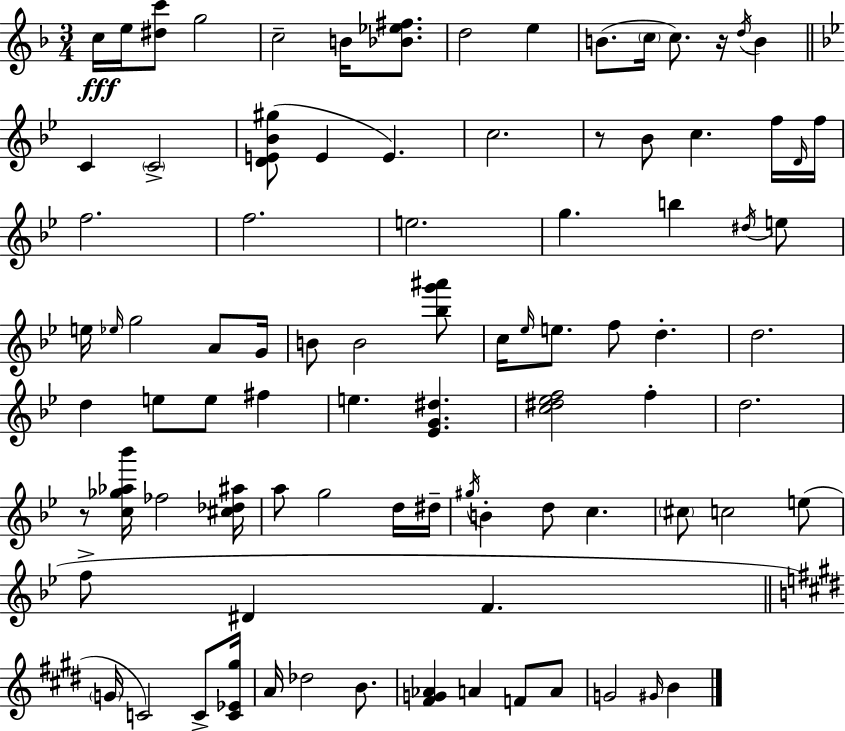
{
  \clef treble
  \numericTimeSignature
  \time 3/4
  \key d \minor
  c''16\fff e''16 <dis'' c'''>8 g''2 | c''2-- b'16 <bes' ees'' fis''>8. | d''2 e''4 | b'8.( \parenthesize c''16 c''8.) r16 \acciaccatura { d''16 } b'4 | \break \bar "||" \break \key bes \major c'4 \parenthesize c'2-> | <d' e' bes' gis''>8( e'4 e'4.) | c''2. | r8 bes'8 c''4. f''16 \grace { d'16 } f''16 | \break f''2. | f''2. | e''2. | g''4. b''4 \acciaccatura { dis''16 } e''8 | \break e''16 \grace { ees''16 } g''2 a'8 g'16 | b'8 b'2 <bes'' g''' ais'''>8 | c''16 \grace { ees''16 } e''8. f''8 d''4.-. | d''2. | \break d''4 e''8 e''8 fis''4 | e''4. <ees' g' dis''>4. | <c'' dis'' ees'' f''>2 f''4-. | d''2. | \break r8 <c'' ges'' aes'' bes'''>16 fes''2 <cis'' des'' ais''>16 | a''8 g''2 d''16 dis''16-- | \acciaccatura { gis''16 } b'4-. d''8 c''4. | \parenthesize cis''8 c''2 e''8( | \break f''8-> dis'4 f'4. | \bar "||" \break \key e \major \parenthesize g'16 c'2) c'8-> <c' ees' gis''>16 | a'16 des''2 b'8. | <fis' g' aes'>4 a'4 f'8 a'8 | g'2 \grace { gis'16 } b'4 | \break \bar "|."
}